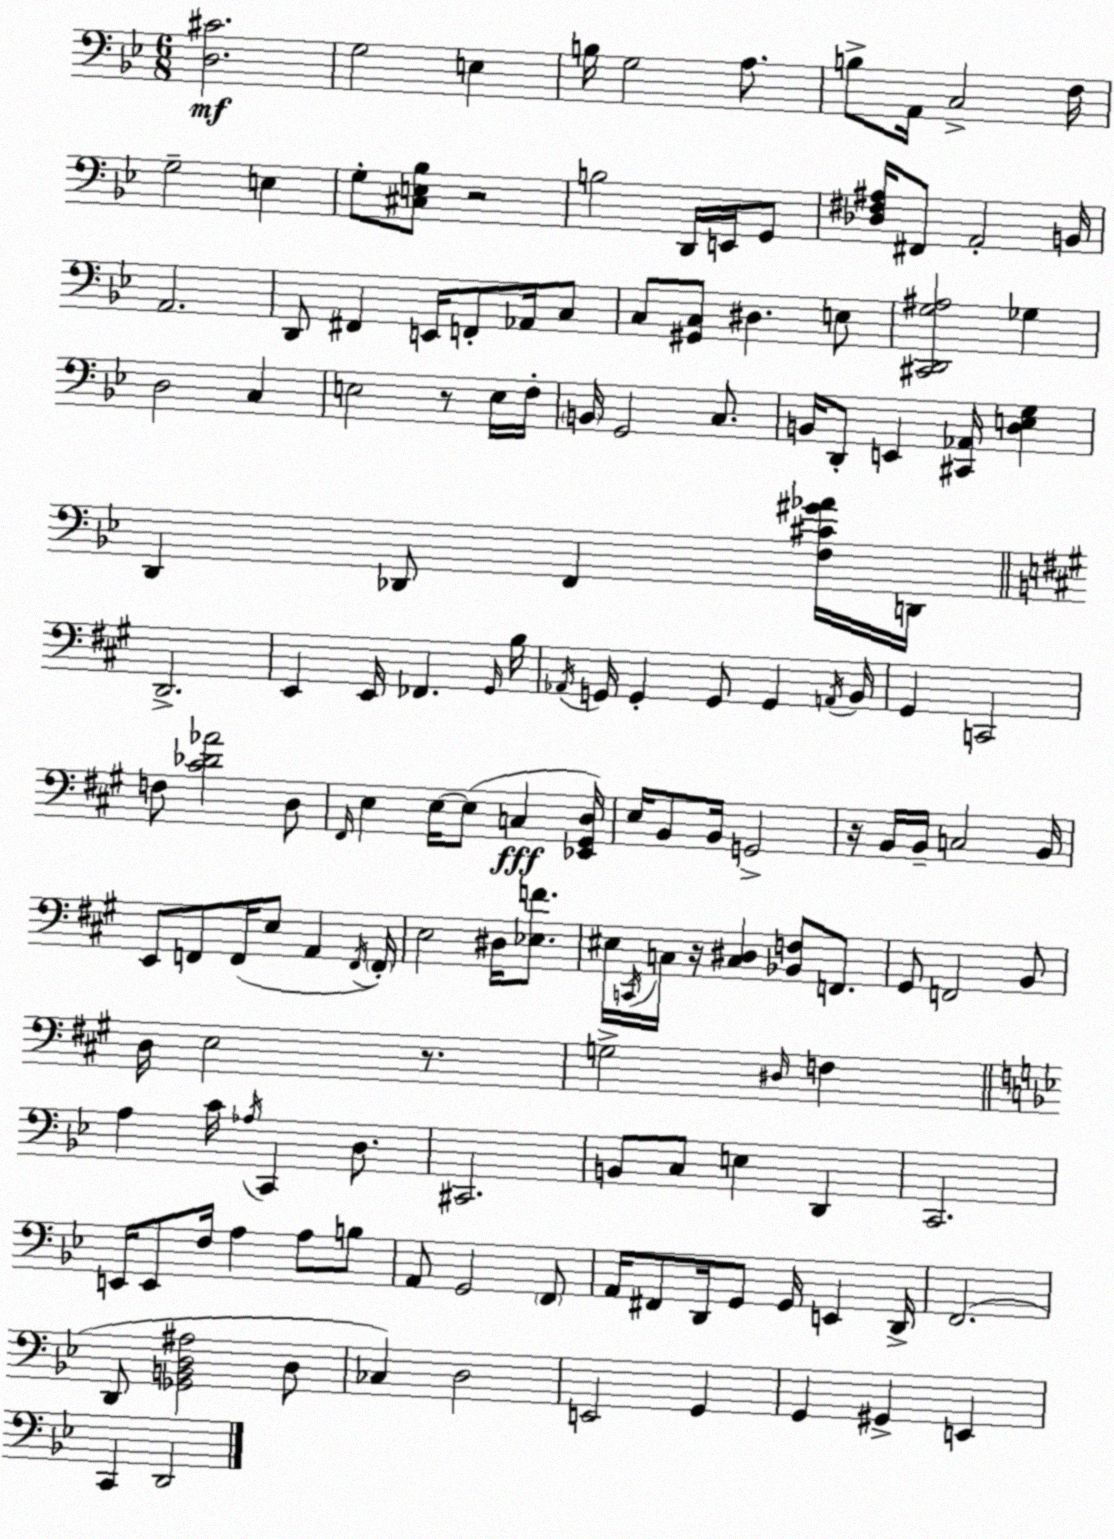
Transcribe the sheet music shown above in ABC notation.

X:1
T:
M:6/8
L:1/8
K:Gm clef=bass
!mf![D,^C]6 | G,4 =E,2 | =B,/2 G,4 A,3/2 | !accent!=B, A,,/2 !accent!C,4 F,/2 |
!tenuto!G,4 =E,2 | .G, [^C,=E,B,] z4 | =B,4 D,,/2 =E,,/2 G,, | [_D,^F,^A,]/2 ^F,, .=A,,4 =B,,/2 |
A,,6 | D,, ^F,,2 =E,,/2 .=F,, _A,,/2 C, | C, [^G,,C,] ^D,3 =E, | [^C,,D,,G,^A,]4 _G,2 |
D,4 C,2 | =E,4 z =E,/2 .F,/2 | =B,,/2 G,,4 C,3/2 | =B,,/2 .D,, =E,,2 [^C,,_A,,]/2 [D,=E,G,]2 |
D,,2 _D,, F,,2 [F,^C^G_A]/2 =D,,/2 ||
K:A clef=bass
!accent!D,,6 | E,,2 E,,/2 _F,,3 {G,,/2} B,/2 | {/_A,,/2} =G,,/2 .=G,,2 =G,, =G,,2 {/=A,,/2} B,,/2 | G,,2 =C,,4 |
=F, [C_D_A]4 =D, | {F,,/2} E,2 E,/2- (E, !fff!=C,2 [_E,,G,,D,]/2) | E,/2 B,, B,,/2 !accent!=G,,4 | z/2 B,,/2 !tenuto!B,,/2 =C,4 B,,/2 |
E,, =F,, (=F,,/2 E, A,,2 {/=F,,/2} .=F,,/2) | E,4 ^D,/2 [_E,=F]3/2 | ^E,/2 {/=C,,/2} =C,/2 z/2 [=C,^D,]2 [_B,,=F,] =F,,3/2 | G,, =F,,4 B,, |
D,/2 E,4 z3/2 | !accent!=G,4 {^D,/2} =F,2 ||
K:Bb clef=bass
A,2 C/2 {/_A,/2} C,,2 D,3/2 | ^C,,6 | =B,, C, =E,2 D,,2 | C,,6 |
=E,,/2 =E,, F,/2 A,2 A, =B, | A,, G,,4 F,, | A,,/2 ^F,, D,,/2 G,, G,,/2 =E,,2 !accent!D,,/2 | (F,,6 |
D,, [_G,,=B,,D,^A,]4 D, | _C,2) D,4 | =E,,4 G,,2 | G,,2 !accent!^G,,2 =E,,2 |
C,,2 D,,4 |]